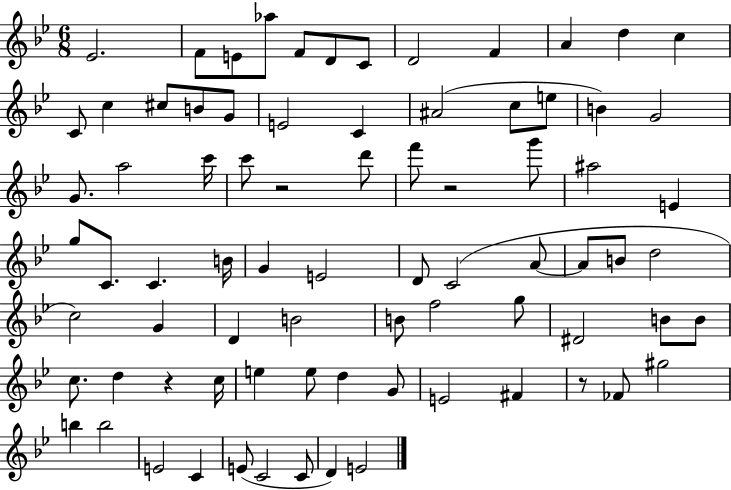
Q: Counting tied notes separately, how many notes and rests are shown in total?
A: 79